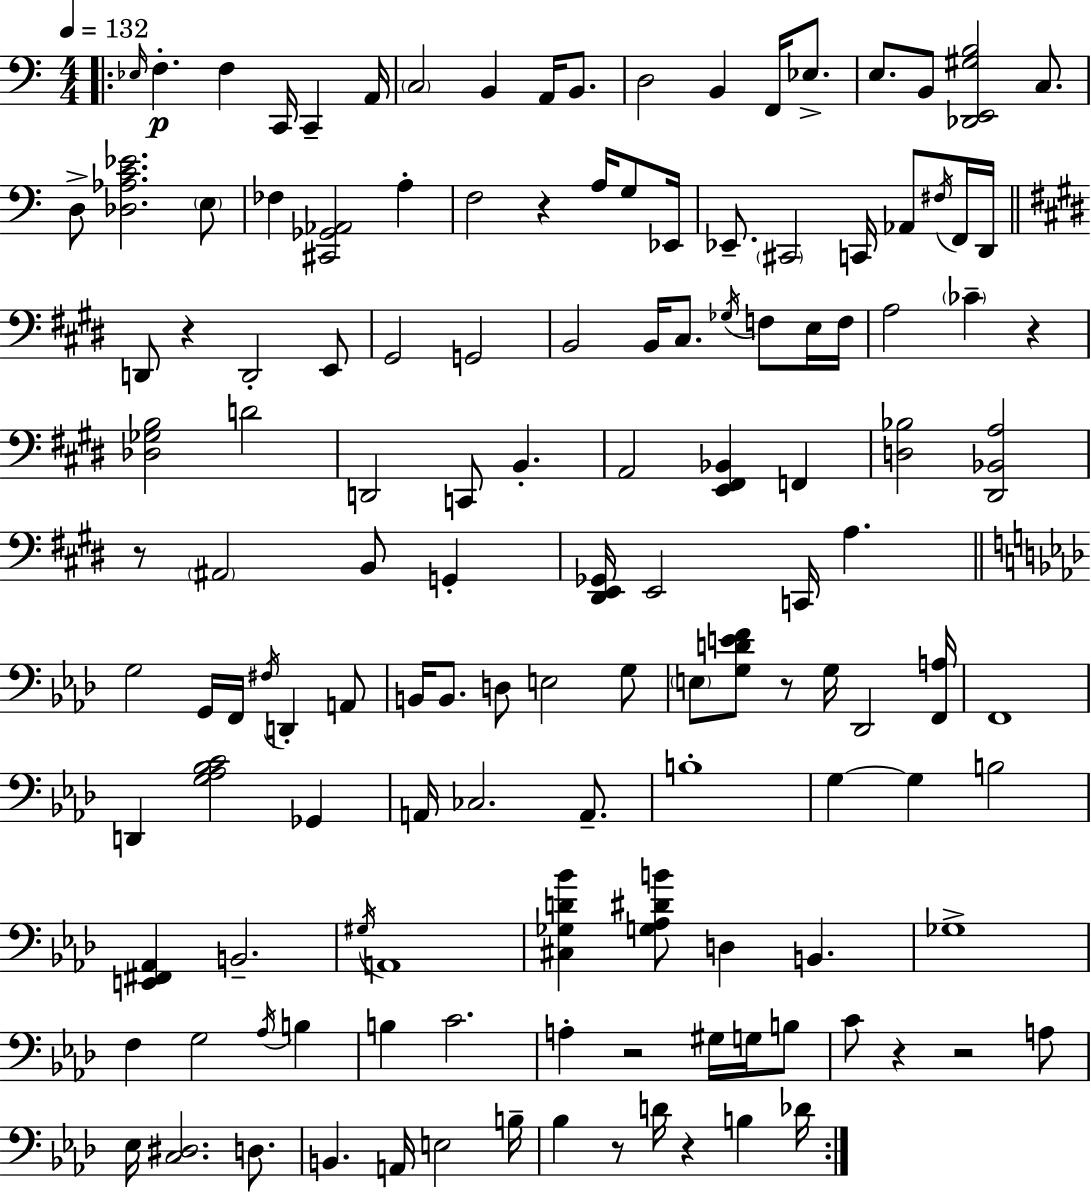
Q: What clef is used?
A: bass